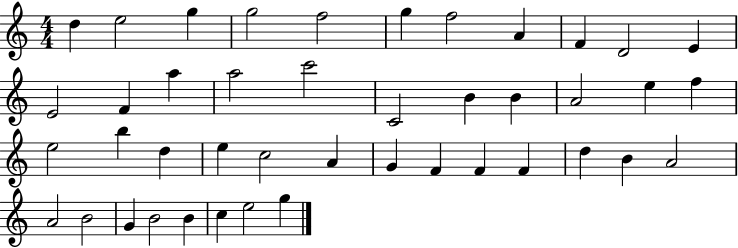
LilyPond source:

{
  \clef treble
  \numericTimeSignature
  \time 4/4
  \key c \major
  d''4 e''2 g''4 | g''2 f''2 | g''4 f''2 a'4 | f'4 d'2 e'4 | \break e'2 f'4 a''4 | a''2 c'''2 | c'2 b'4 b'4 | a'2 e''4 f''4 | \break e''2 b''4 d''4 | e''4 c''2 a'4 | g'4 f'4 f'4 f'4 | d''4 b'4 a'2 | \break a'2 b'2 | g'4 b'2 b'4 | c''4 e''2 g''4 | \bar "|."
}